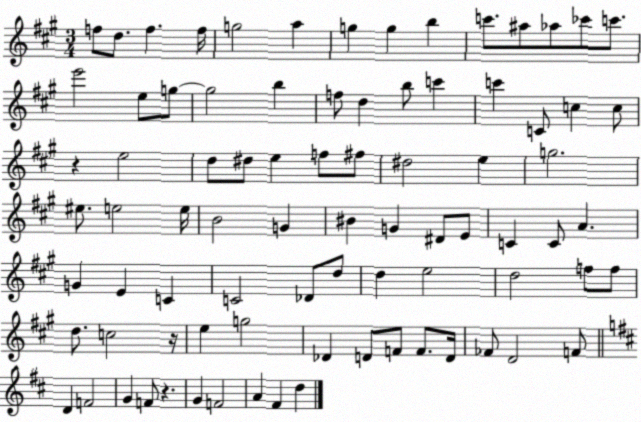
X:1
T:
M:3/4
L:1/8
K:A
=f d3/2 =f3 =f/2 | =g4 a2 | =g2 =g2 b2 | =c'3/2 ^a _a _c' =c'3/2 |
e'4 e =g- | =g4 b2 | =f d2 b =c'2 | =c'2 =C =c2 =c |
z2 e4 | d ^d e2 =f ^f | ^d4 e2 | =g6 |
^e3/2 =e4 =e/2 | B4 =G2 | ^B2 =G2 ^D E | =C2 =C A3 |
=G2 E2 =C2 | =C4 _D =d | d2 e4 | d4 =f =f |
d3/2 =c4 z/2 | e2 =g4 | _D2 =D =F =F3/2 =D/2 | _F D4 =F ||
K:D
D2 =F4 | G2 =F z3 | G2 =F4 | A2 F2 d2 |]